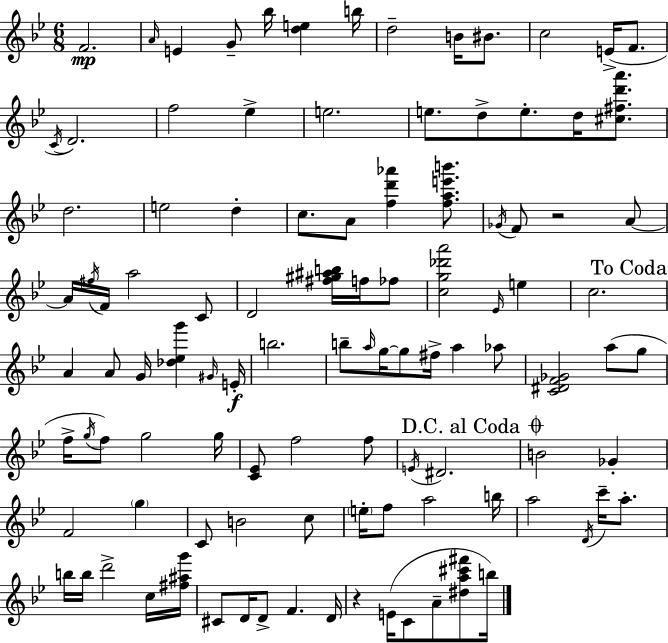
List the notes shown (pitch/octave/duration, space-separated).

F4/h. {A4/s} E4/q G4/e Bb5/s [D5,E5]/q B5/s D5/h B4/s B#4/e. C5/h E4/s F4/e. {C4/s} D4/h. F5/h Eb5/q E5/h. E5/e. D5/e E5/e. D5/s [C#5,F#5,D6,A6]/e. D5/h. E5/h D5/q C5/e. A4/e [F5,D6,Ab6]/q [F5,A5,E6,B6]/e. {Gb4/s} F4/e R/h A4/e A4/s {F#5/s} F4/s A5/h C4/e D4/h [F#5,G#5,A#5,B5]/s F5/s Fb5/e [C5,G5,Db6,A6]/h {Eb4/s} E5/q C5/h. A4/q A4/e G4/s [Db5,Eb5,G6]/q {G#4/s} E4/s B5/h. B5/e {A5/s} G5/s G5/e F#5/s A5/q Ab5/e [C4,D#4,F4,Gb4]/h A5/e G5/e F5/s {G5/s} F5/e G5/h G5/s [C4,Eb4]/e F5/h F5/e {E4/s} D#4/h. B4/h Gb4/q F4/h G5/q C4/e B4/h C5/e E5/s F5/e A5/h B5/s A5/h {D4/s} C6/s A5/e. B5/s B5/s D6/h C5/s [F#5,A#5,G6]/s C#4/e D4/s D4/e F4/q. D4/s R/q E4/s C4/e A4/e [D#5,A5,C#6,F#6]/e B5/s